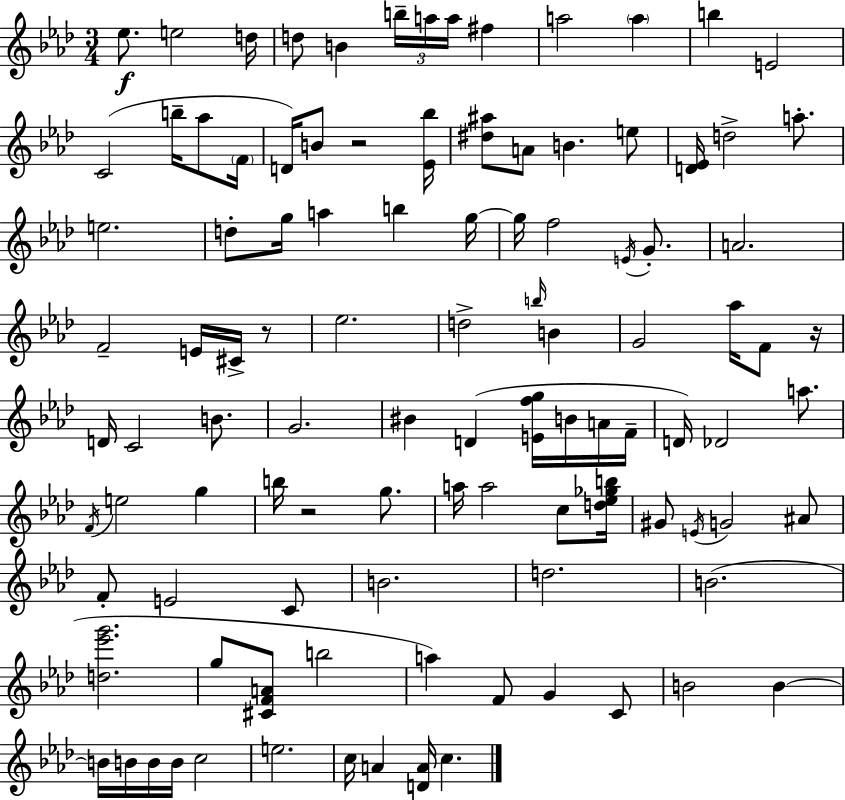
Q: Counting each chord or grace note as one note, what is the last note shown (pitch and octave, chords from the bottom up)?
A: C5